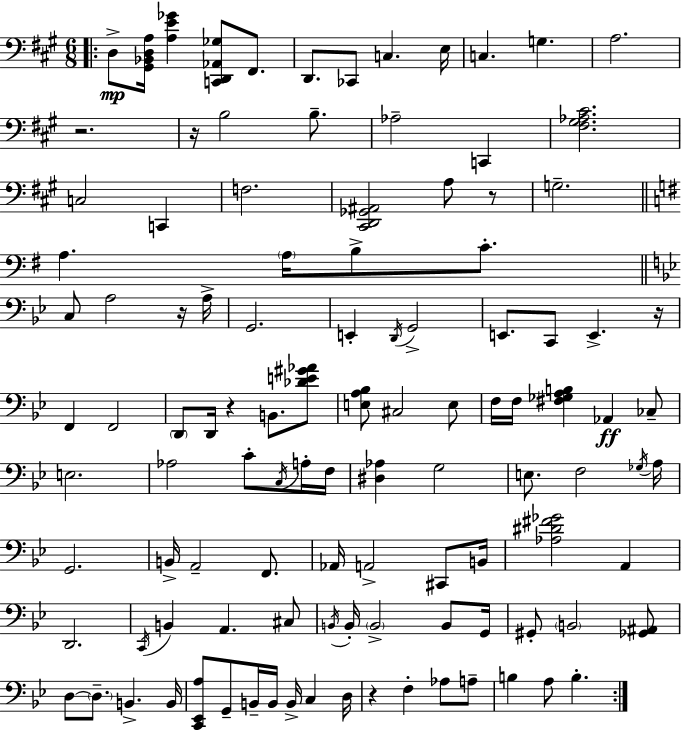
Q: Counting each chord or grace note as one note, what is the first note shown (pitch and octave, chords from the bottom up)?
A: D3